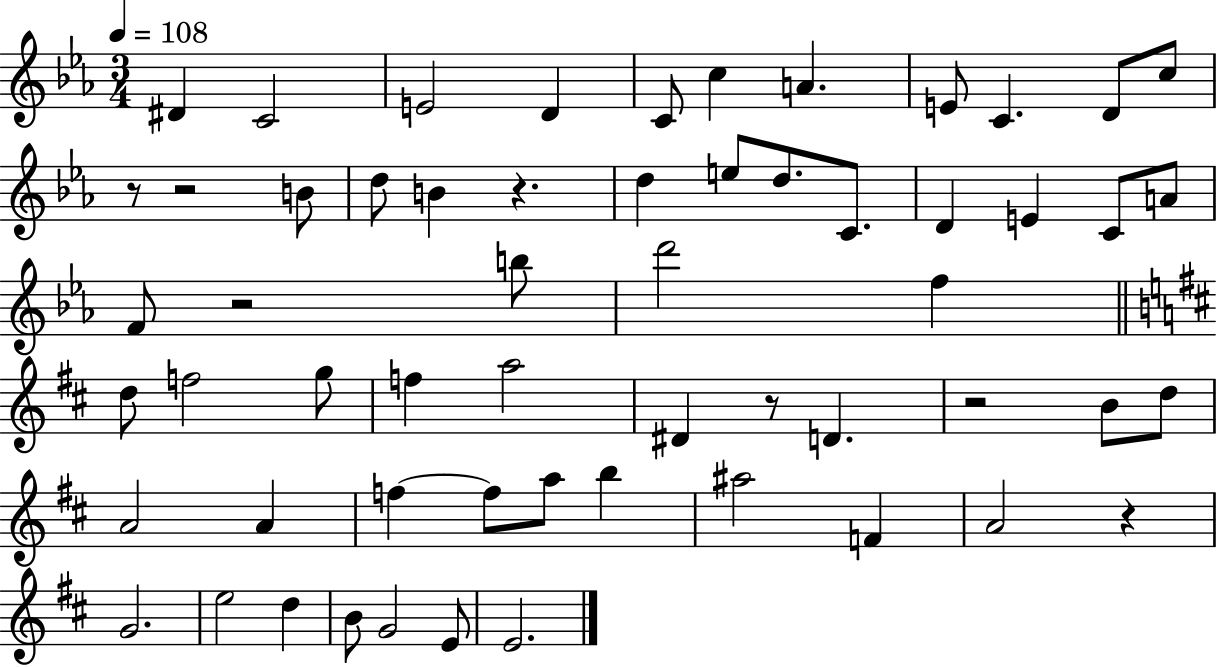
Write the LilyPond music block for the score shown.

{
  \clef treble
  \numericTimeSignature
  \time 3/4
  \key ees \major
  \tempo 4 = 108
  dis'4 c'2 | e'2 d'4 | c'8 c''4 a'4. | e'8 c'4. d'8 c''8 | \break r8 r2 b'8 | d''8 b'4 r4. | d''4 e''8 d''8. c'8. | d'4 e'4 c'8 a'8 | \break f'8 r2 b''8 | d'''2 f''4 | \bar "||" \break \key b \minor d''8 f''2 g''8 | f''4 a''2 | dis'4 r8 d'4. | r2 b'8 d''8 | \break a'2 a'4 | f''4~ f''8 a''8 b''4 | ais''2 f'4 | a'2 r4 | \break g'2. | e''2 d''4 | b'8 g'2 e'8 | e'2. | \break \bar "|."
}